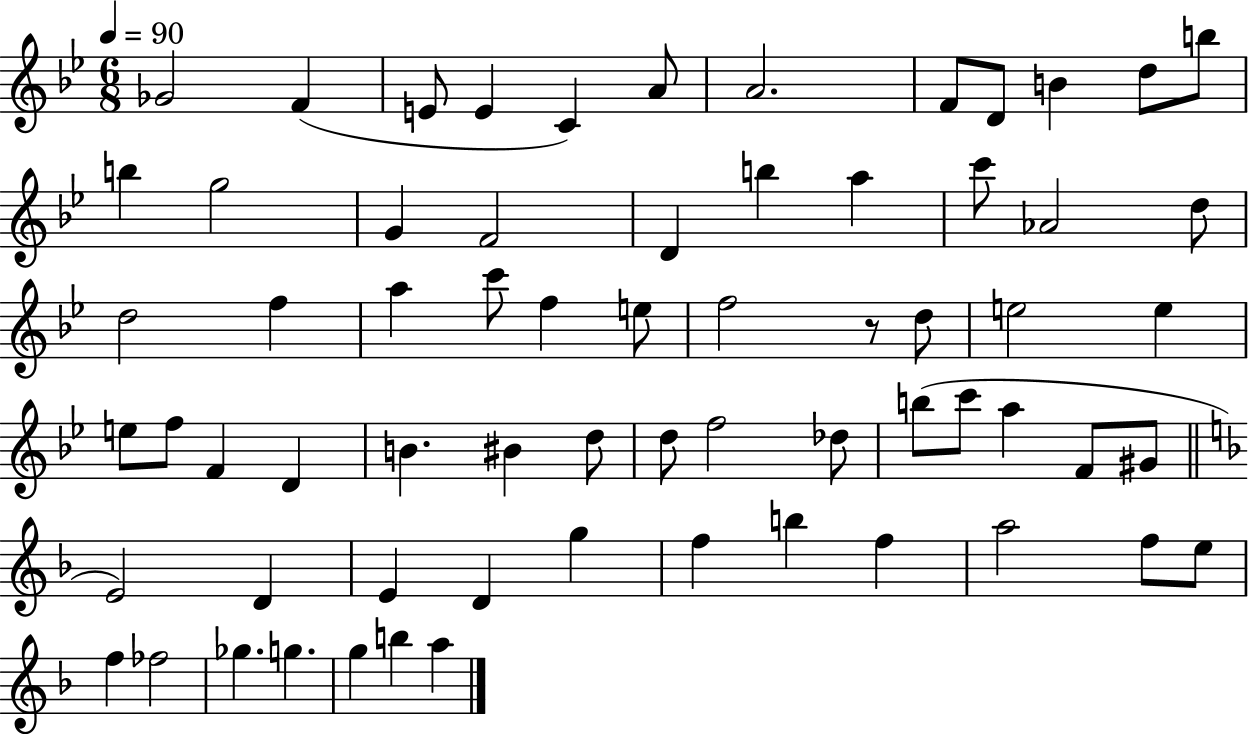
{
  \clef treble
  \numericTimeSignature
  \time 6/8
  \key bes \major
  \tempo 4 = 90
  ges'2 f'4( | e'8 e'4 c'4) a'8 | a'2. | f'8 d'8 b'4 d''8 b''8 | \break b''4 g''2 | g'4 f'2 | d'4 b''4 a''4 | c'''8 aes'2 d''8 | \break d''2 f''4 | a''4 c'''8 f''4 e''8 | f''2 r8 d''8 | e''2 e''4 | \break e''8 f''8 f'4 d'4 | b'4. bis'4 d''8 | d''8 f''2 des''8 | b''8( c'''8 a''4 f'8 gis'8 | \break \bar "||" \break \key f \major e'2) d'4 | e'4 d'4 g''4 | f''4 b''4 f''4 | a''2 f''8 e''8 | \break f''4 fes''2 | ges''4. g''4. | g''4 b''4 a''4 | \bar "|."
}